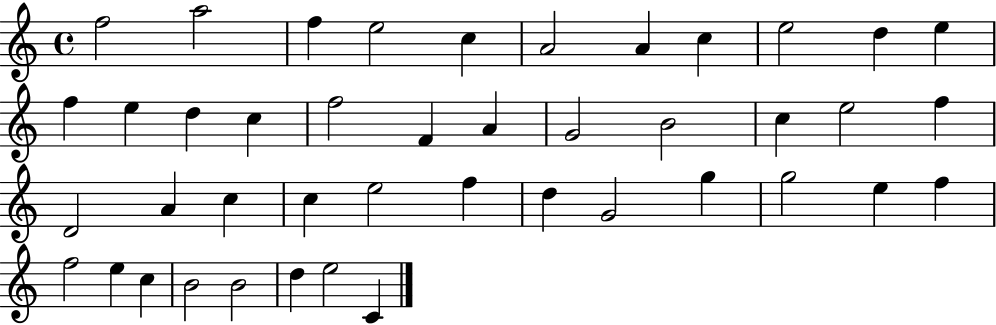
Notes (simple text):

F5/h A5/h F5/q E5/h C5/q A4/h A4/q C5/q E5/h D5/q E5/q F5/q E5/q D5/q C5/q F5/h F4/q A4/q G4/h B4/h C5/q E5/h F5/q D4/h A4/q C5/q C5/q E5/h F5/q D5/q G4/h G5/q G5/h E5/q F5/q F5/h E5/q C5/q B4/h B4/h D5/q E5/h C4/q